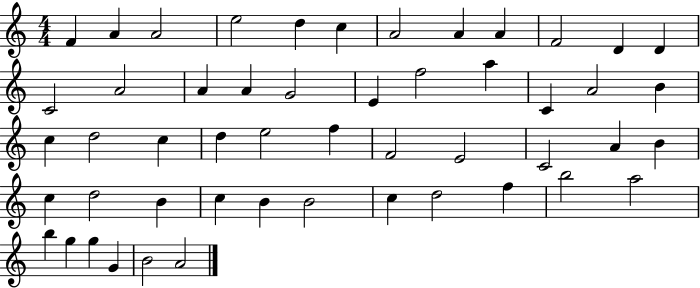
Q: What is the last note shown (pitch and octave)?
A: A4